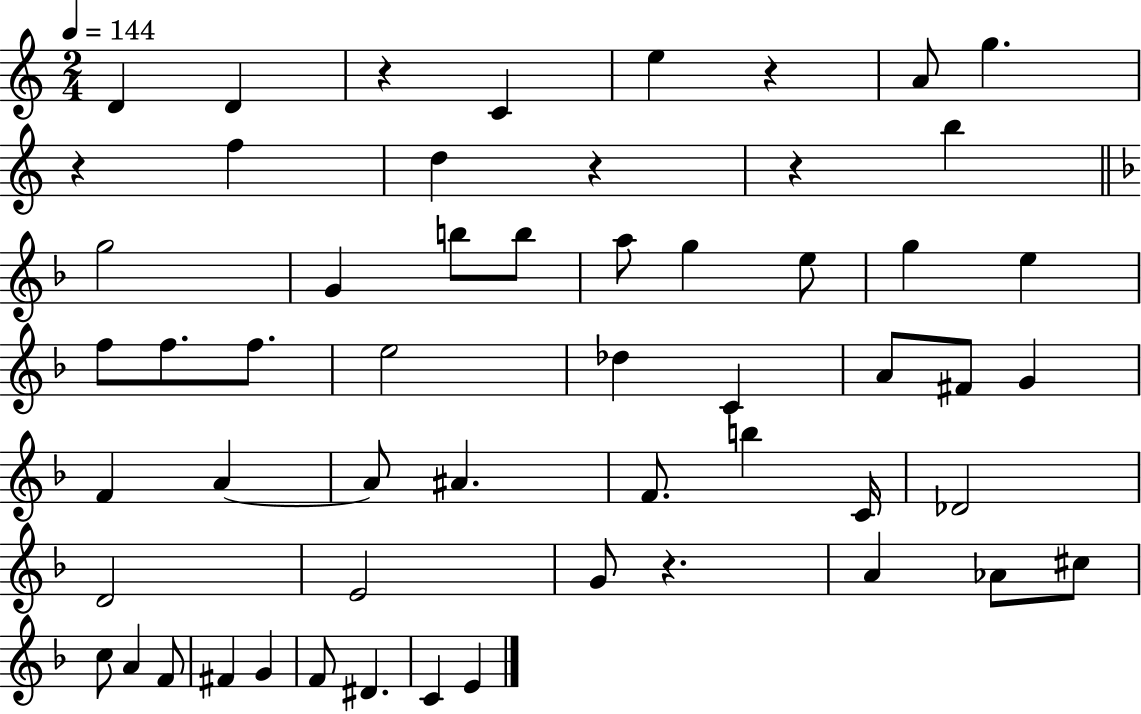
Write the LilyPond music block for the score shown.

{
  \clef treble
  \numericTimeSignature
  \time 2/4
  \key c \major
  \tempo 4 = 144
  d'4 d'4 | r4 c'4 | e''4 r4 | a'8 g''4. | \break r4 f''4 | d''4 r4 | r4 b''4 | \bar "||" \break \key f \major g''2 | g'4 b''8 b''8 | a''8 g''4 e''8 | g''4 e''4 | \break f''8 f''8. f''8. | e''2 | des''4 c'4 | a'8 fis'8 g'4 | \break f'4 a'4~ | a'8 ais'4. | f'8. b''4 c'16 | des'2 | \break d'2 | e'2 | g'8 r4. | a'4 aes'8 cis''8 | \break c''8 a'4 f'8 | fis'4 g'4 | f'8 dis'4. | c'4 e'4 | \break \bar "|."
}